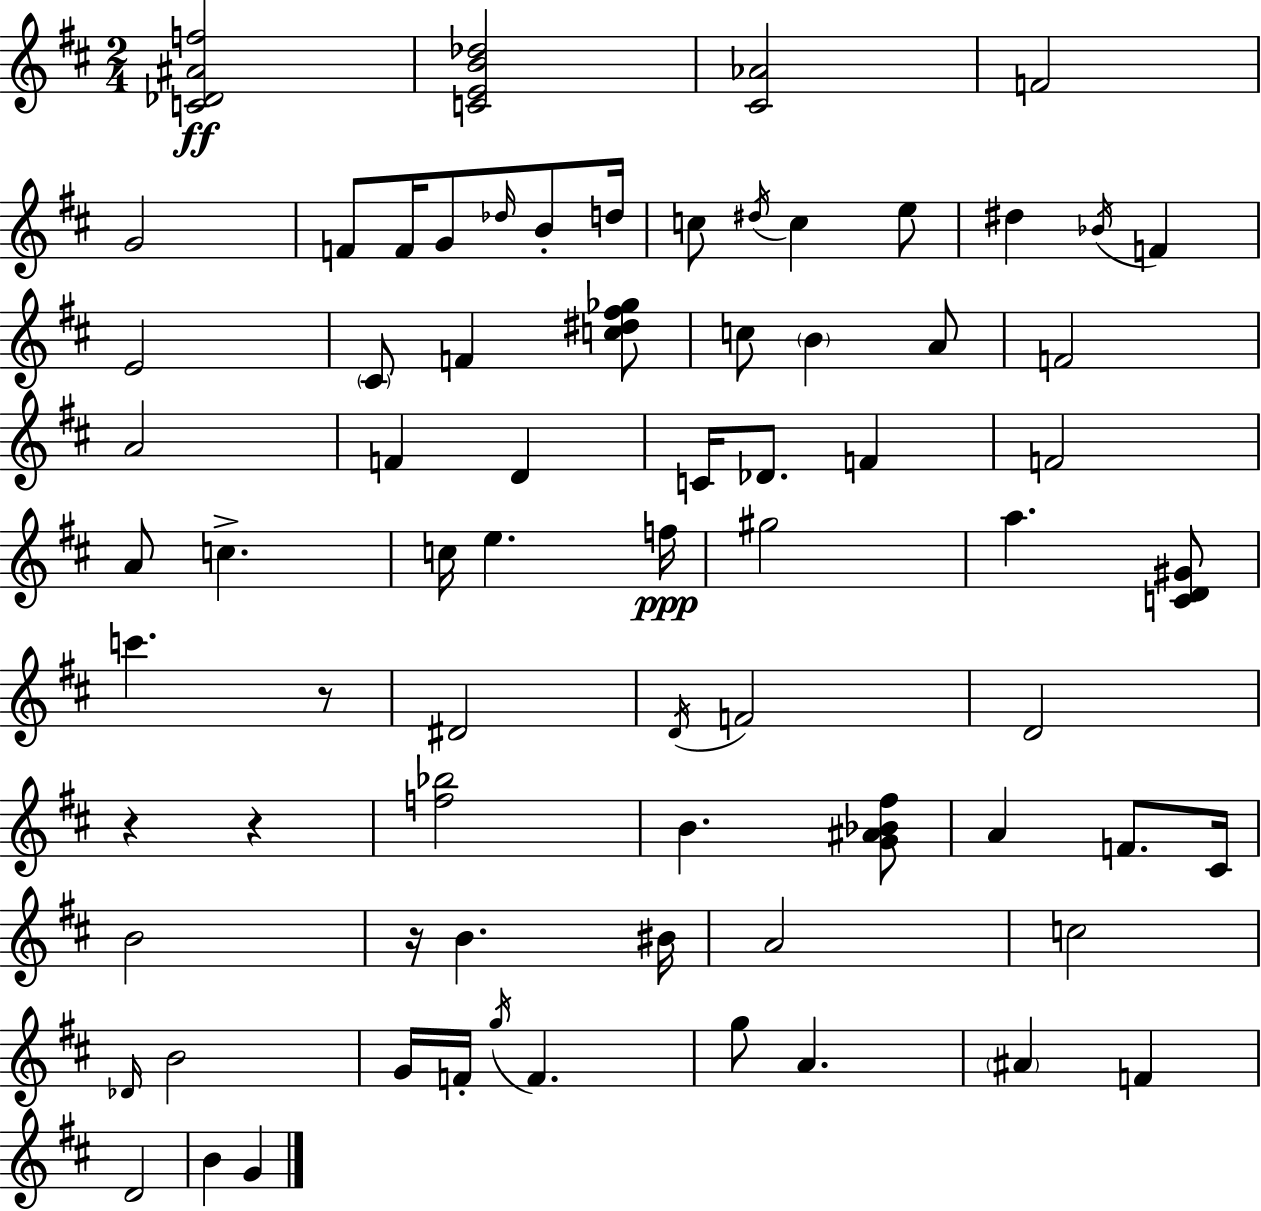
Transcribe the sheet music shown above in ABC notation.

X:1
T:
M:2/4
L:1/8
K:D
!ff![=C_D^A=f]4 | [=CEB_d]4 | [C_A]4 | =F4 |
G4 | =F =F/2 G {_d/2} .B =d/2 | =c {/^d/2} =c2 e | ^d2 {/_B/2} =F2 |
E4 | C =F2 [=c^d^f_g] | =c B2 A | =F4 |
A4 | =F2 D2 | =C/2 _D3/2 =F2 | =F4 |
A !accent!=c3 | =c/2 e3 !ppp!=f/2 | ^g4 | a3 [=CD^G] |
=c'3 z | ^D4 | {/D/2} =F4 | D4 |
z2 z2 | [=f_b]4 | B3 [G^A_Bf] | A2 =F3/2 C/2 |
B4 | z/2 B3 ^B/2 | A4 | =c4 |
{_D/2} B4 | G/2 .=F/2 {/g/2} =F3 | g A3 | ^A2 =F2 |
D4 | B2 G2 |]